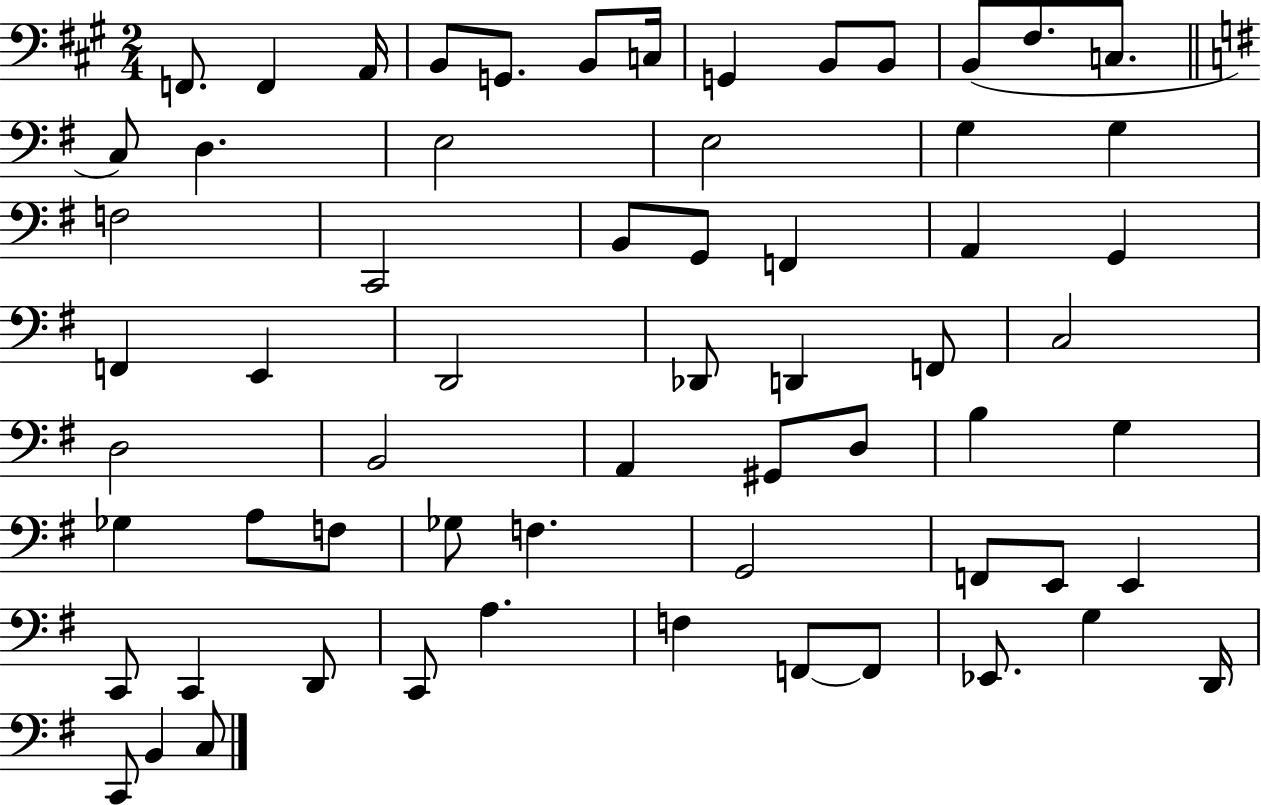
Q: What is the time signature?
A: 2/4